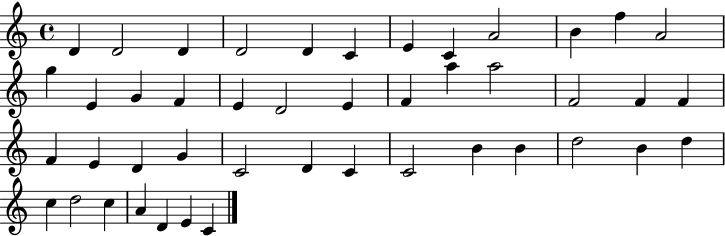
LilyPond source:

{
  \clef treble
  \time 4/4
  \defaultTimeSignature
  \key c \major
  d'4 d'2 d'4 | d'2 d'4 c'4 | e'4 c'4 a'2 | b'4 f''4 a'2 | \break g''4 e'4 g'4 f'4 | e'4 d'2 e'4 | f'4 a''4 a''2 | f'2 f'4 f'4 | \break f'4 e'4 d'4 g'4 | c'2 d'4 c'4 | c'2 b'4 b'4 | d''2 b'4 d''4 | \break c''4 d''2 c''4 | a'4 d'4 e'4 c'4 | \bar "|."
}